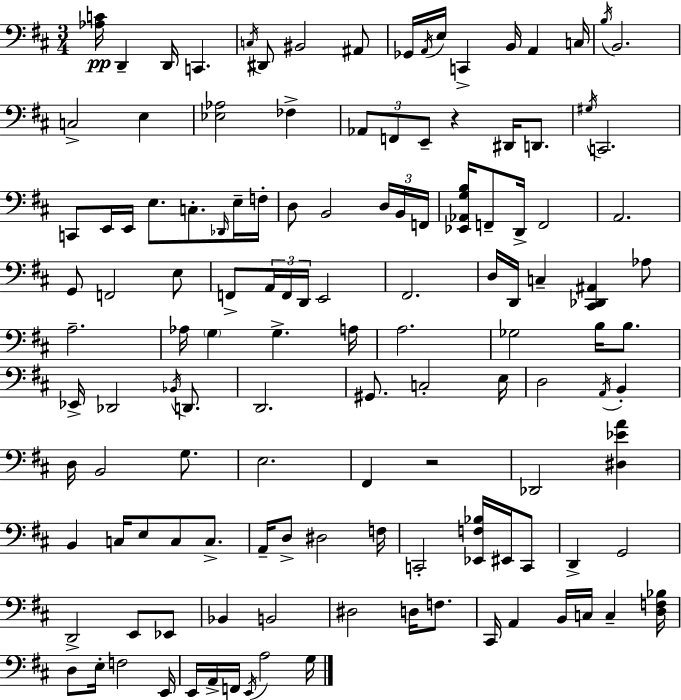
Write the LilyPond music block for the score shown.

{
  \clef bass
  \numericTimeSignature
  \time 3/4
  \key d \major
  <aes c'>16\pp d,4-- d,16 c,4. | \acciaccatura { c16 } dis,8 bis,2 ais,8 | ges,16 \acciaccatura { a,16 } e16 c,4-> b,16 a,4 c16 | \acciaccatura { b16 } b,2. | \break c2-> e4 | <ees aes>2 fes4-> | \tuplet 3/2 { aes,8 f,8 e,8-- } r4 dis,16 d,8. | \acciaccatura { gis16 } c,2. | \break c,8 e,16 e,16 e8. c8.-. \grace { des,16 } e16-- f16-. | d8 b,2 \tuplet 3/2 { d16 b,16 f,16 } | <ees, aes, g b>16 f,8-- d,16-> f,2 | a,2. | \break g,8 f,2 e8 | f,8-> \tuplet 3/2 { a,16 f,16 d,16 } e,2 | fis,2. | d16 d,16 c4-- <cis, des, ais,>4 aes8 | \break a2.-- | aes16 \parenthesize g4 g4.-> a16 | a2. | ges2 b16 b8. | \break ees,16-> des,2 \acciaccatura { bes,16 } d,8. | d,2. | gis,8. c2-. e16 | d2 \acciaccatura { a,16 } b,4-. | \break d16 b,2 g8. | e2. | fis,4 r2 | des,2 <dis ees' a'>4 | \break b,4 c16 e8 c8 c8.-> | a,16-- d8-> dis2 f16 | c,2-. <ees, f bes>16 eis,16 c,8 | d,4-> g,2 | \break d,2-> e,8 ees,8 | bes,4 b,2 | dis2 d16 f8. | cis,16 a,4 b,16 c16 c4-- <d f bes>16 | \break d8 e16-. f2 e,16 | e,16 a,16-> f,16 \acciaccatura { e,16 } a2 g16 | \bar "|."
}